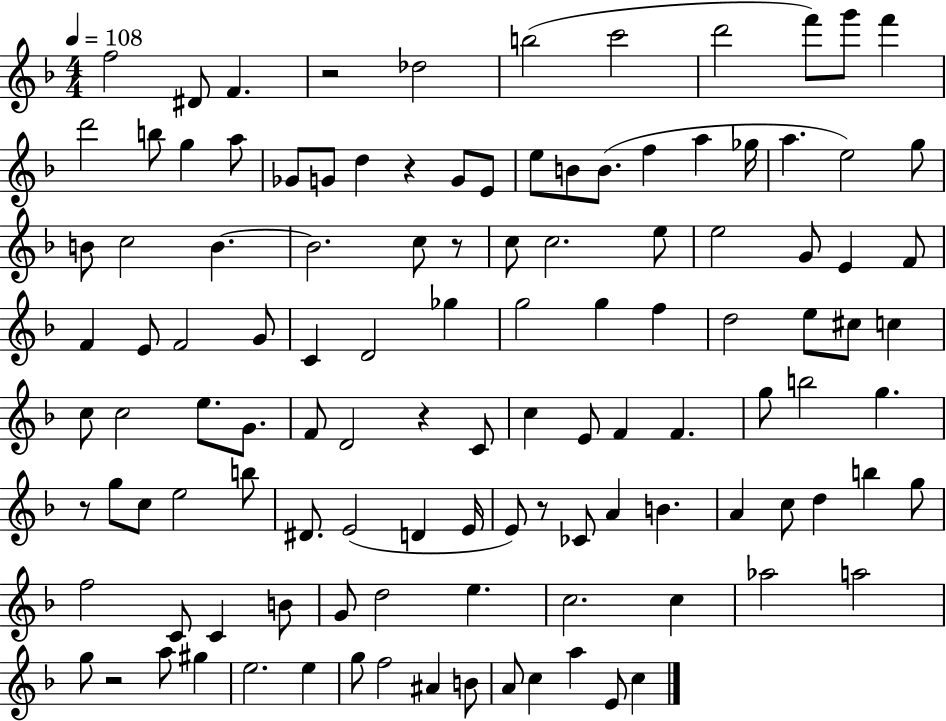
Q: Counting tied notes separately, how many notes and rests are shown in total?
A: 117